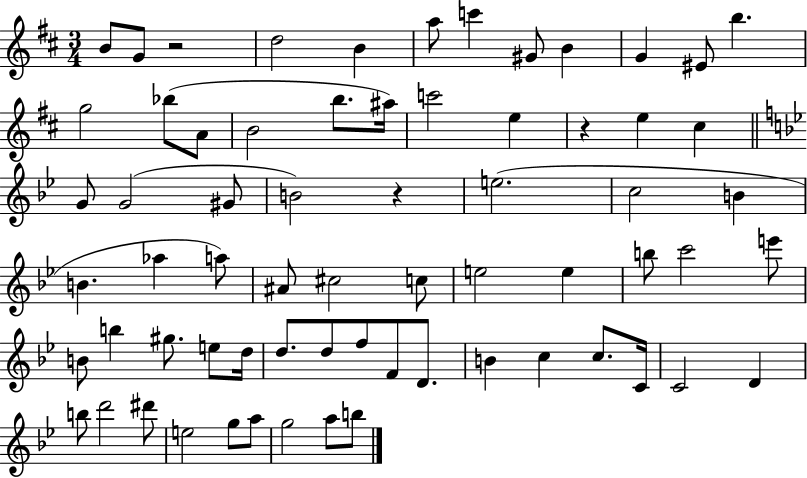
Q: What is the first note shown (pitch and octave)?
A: B4